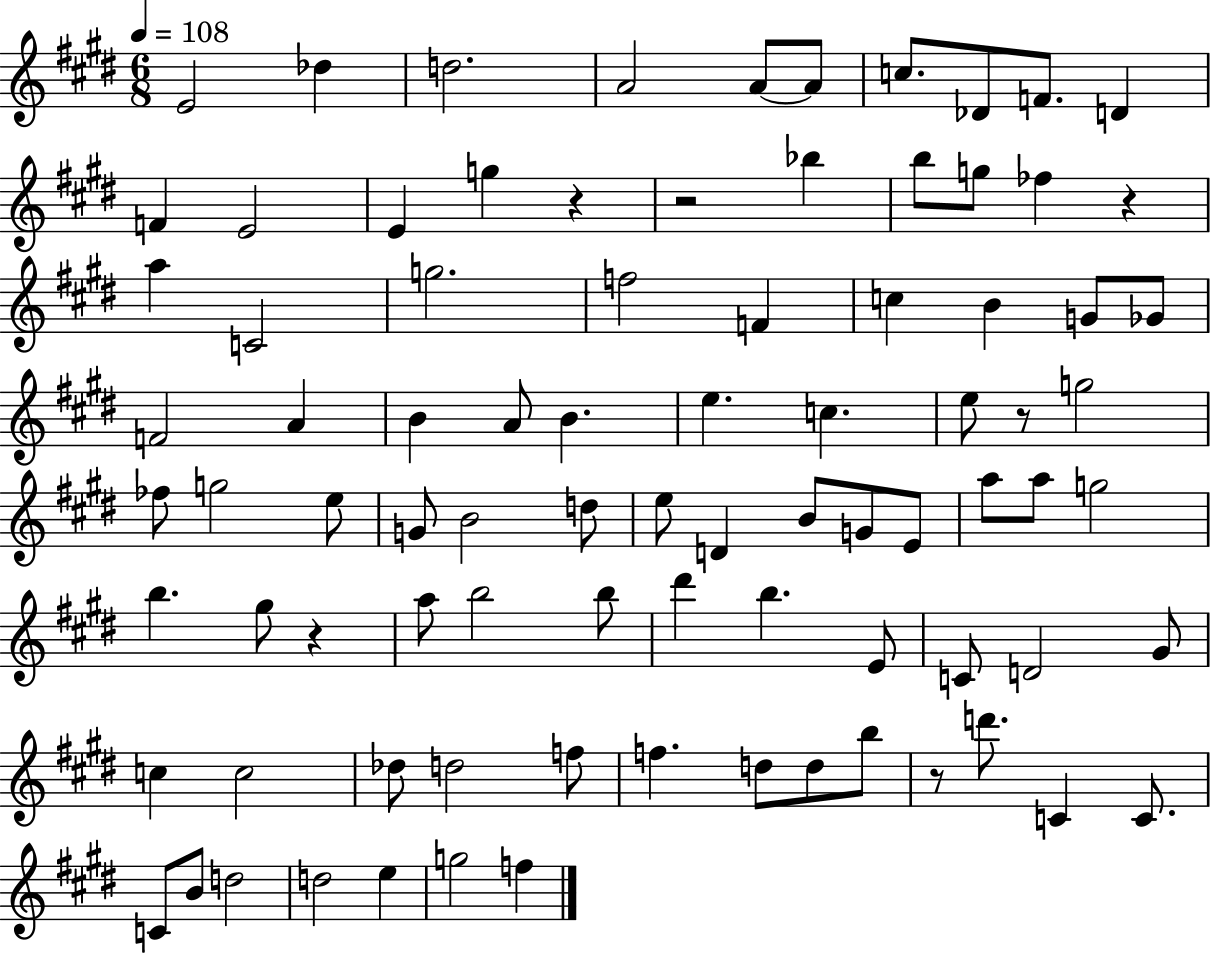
{
  \clef treble
  \numericTimeSignature
  \time 6/8
  \key e \major
  \tempo 4 = 108
  e'2 des''4 | d''2. | a'2 a'8~ a'8 | c''8. des'8 f'8. d'4 | \break f'4 e'2 | e'4 g''4 r4 | r2 bes''4 | b''8 g''8 fes''4 r4 | \break a''4 c'2 | g''2. | f''2 f'4 | c''4 b'4 g'8 ges'8 | \break f'2 a'4 | b'4 a'8 b'4. | e''4. c''4. | e''8 r8 g''2 | \break fes''8 g''2 e''8 | g'8 b'2 d''8 | e''8 d'4 b'8 g'8 e'8 | a''8 a''8 g''2 | \break b''4. gis''8 r4 | a''8 b''2 b''8 | dis'''4 b''4. e'8 | c'8 d'2 gis'8 | \break c''4 c''2 | des''8 d''2 f''8 | f''4. d''8 d''8 b''8 | r8 d'''8. c'4 c'8. | \break c'8 b'8 d''2 | d''2 e''4 | g''2 f''4 | \bar "|."
}